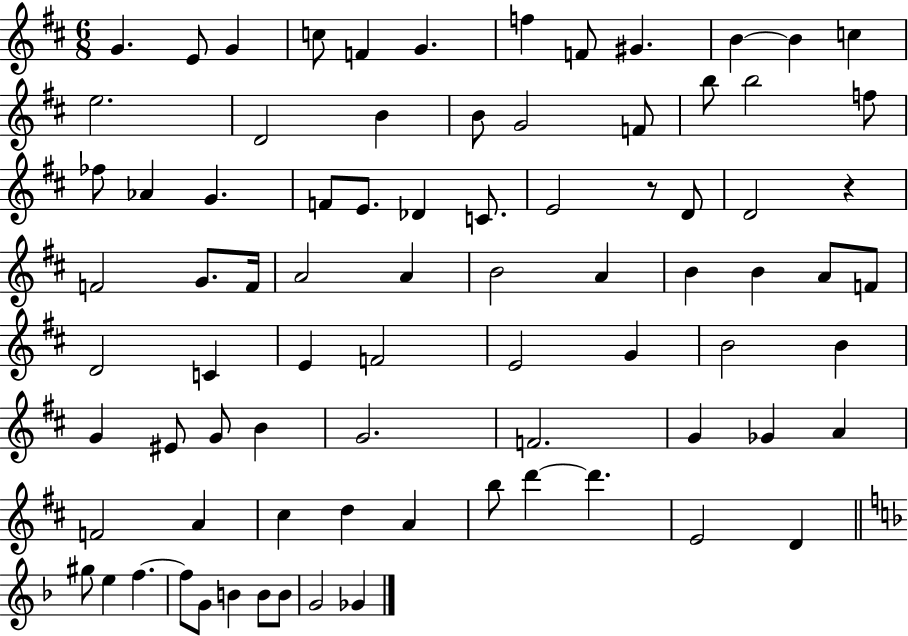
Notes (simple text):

G4/q. E4/e G4/q C5/e F4/q G4/q. F5/q F4/e G#4/q. B4/q B4/q C5/q E5/h. D4/h B4/q B4/e G4/h F4/e B5/e B5/h F5/e Fb5/e Ab4/q G4/q. F4/e E4/e. Db4/q C4/e. E4/h R/e D4/e D4/h R/q F4/h G4/e. F4/s A4/h A4/q B4/h A4/q B4/q B4/q A4/e F4/e D4/h C4/q E4/q F4/h E4/h G4/q B4/h B4/q G4/q E#4/e G4/e B4/q G4/h. F4/h. G4/q Gb4/q A4/q F4/h A4/q C#5/q D5/q A4/q B5/e D6/q D6/q. E4/h D4/q G#5/e E5/q F5/q. F5/e G4/e B4/q B4/e B4/e G4/h Gb4/q